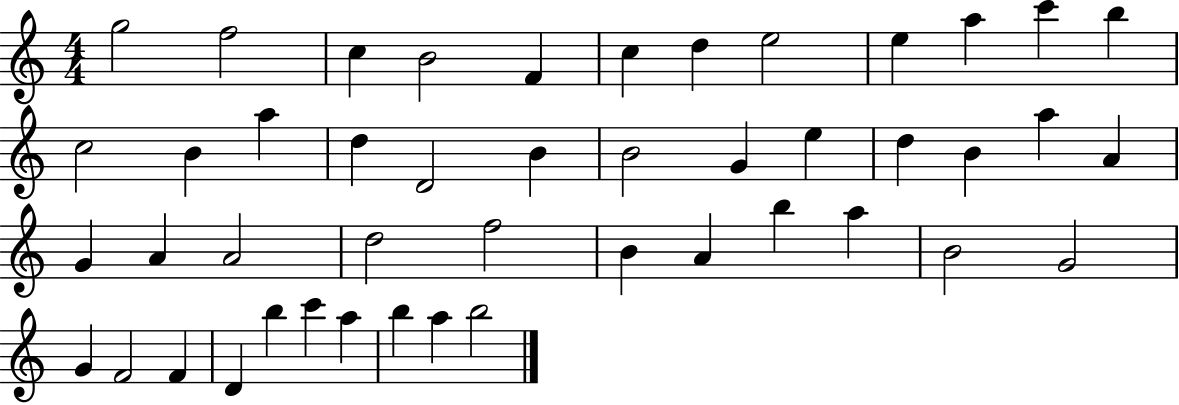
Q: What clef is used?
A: treble